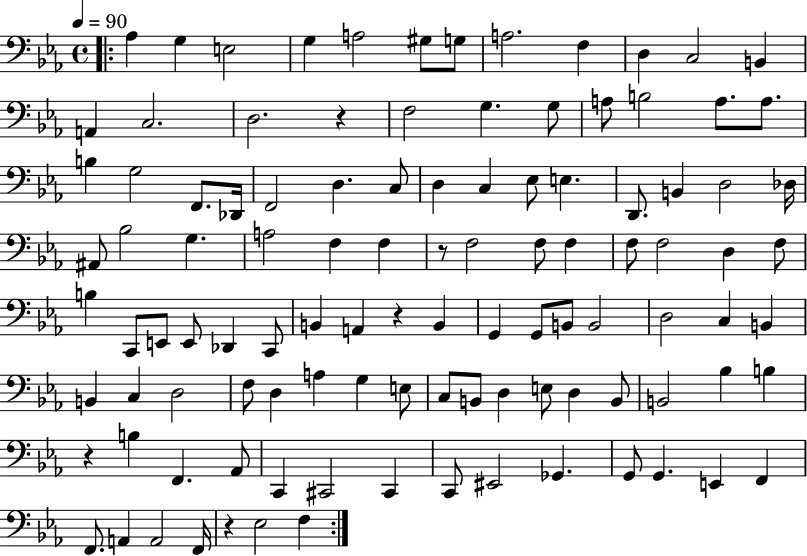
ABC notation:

X:1
T:
M:C
L:1/8
Q:1/4=90
K:Eb clef=bass
|: A,2 G,2 =E,4 | G,2 =A,4 ^G, =G, | =A,6 F,2 | D,2 C,4 =B,,2 |
=A,,2 C,6 | D,6 z2 | F,4 G,3 G, | =A, =B,4 =A,3/2 =A,3/2 |
=B,2 G,4 F,,3/2 _D,,/2 | F,,4 D,3 C, | D,2 C,2 E, =E,3 | D,,3/2 =B,,2 D,4 _D,/2 |
^A,, B,4 G,3 | =A,4 F,2 F,2 | z F,4 F, F,2 | F, F,4 D,2 F, |
=B,2 C,, =E,, =E,, _D,,2 C,, | =B,,2 =A,,2 z2 =B,,2 | G,,2 G,, =B,, =B,,4 | D,4 C,2 =B,,2 |
=B,,2 C,2 D,4 | F, D,2 =A,2 G,2 =E, | C, =B,, D,2 =E, D,2 =B,, | =B,,4 _B,2 =B,2 |
z2 =B,2 F,,3 A,, | C,,2 ^C,,4 ^C,,2 | C,, ^E,,4 _G,,3 | G,, G,,3 =E,,2 F,,2 |
F,,3/2 =A,,2 =A,,4 F,,/2 | z2 E,4 F,2 :|